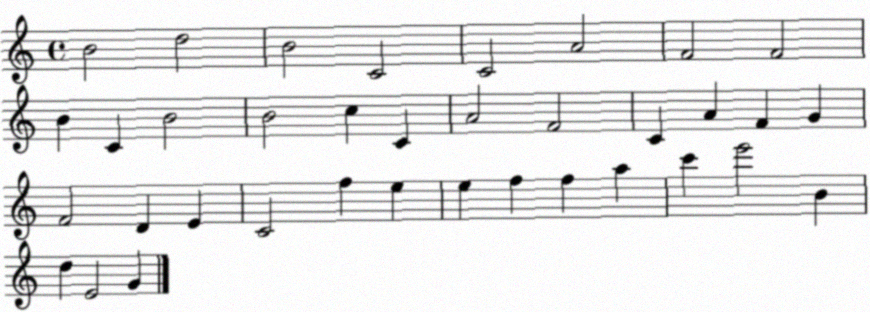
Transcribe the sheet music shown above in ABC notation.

X:1
T:
M:C
L:1/8
K:C
B4 d4 | B4 C4 | C4 A4 | F4 F4 |
B2 C2 B4 | B4 c2 C2 | A4 F4 | C2 A2 F2 G2 |
F4 D2 E2 | C4 f2 e2 | e2 f2 f2 a2 | c'2 e'4 B2 |
d2 E4 G2 |]